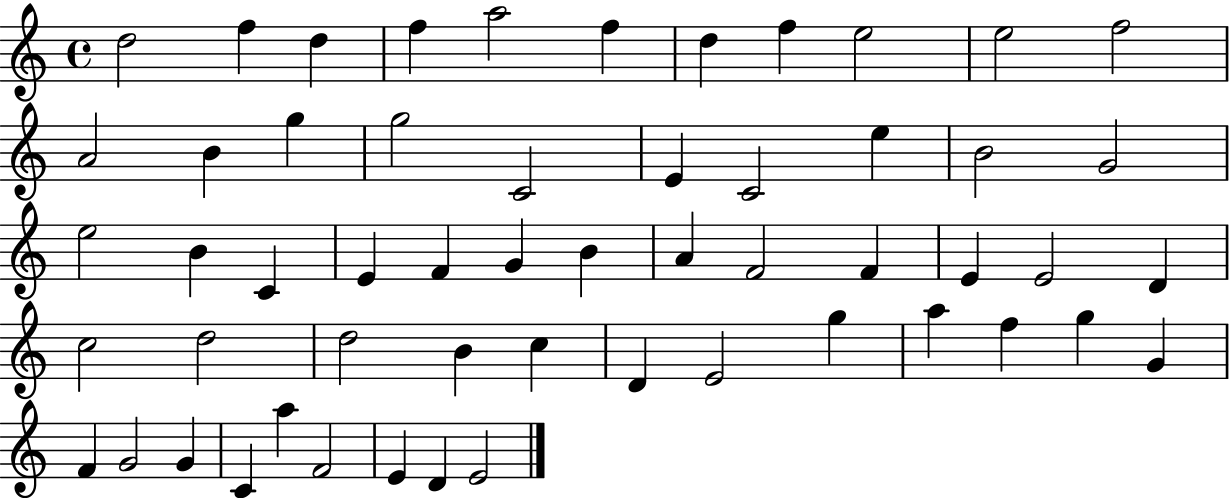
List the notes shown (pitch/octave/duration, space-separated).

D5/h F5/q D5/q F5/q A5/h F5/q D5/q F5/q E5/h E5/h F5/h A4/h B4/q G5/q G5/h C4/h E4/q C4/h E5/q B4/h G4/h E5/h B4/q C4/q E4/q F4/q G4/q B4/q A4/q F4/h F4/q E4/q E4/h D4/q C5/h D5/h D5/h B4/q C5/q D4/q E4/h G5/q A5/q F5/q G5/q G4/q F4/q G4/h G4/q C4/q A5/q F4/h E4/q D4/q E4/h